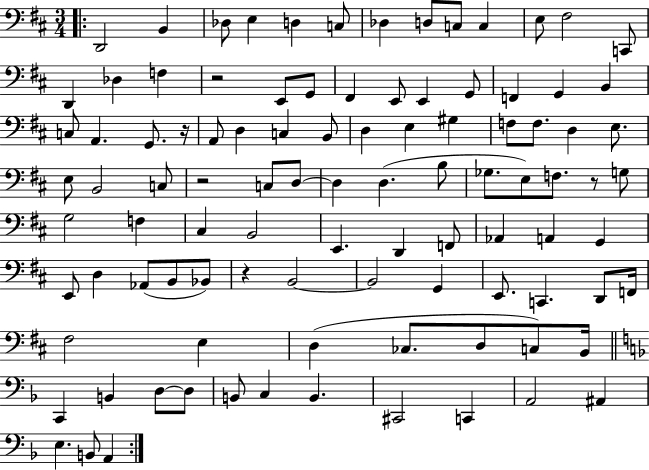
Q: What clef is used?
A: bass